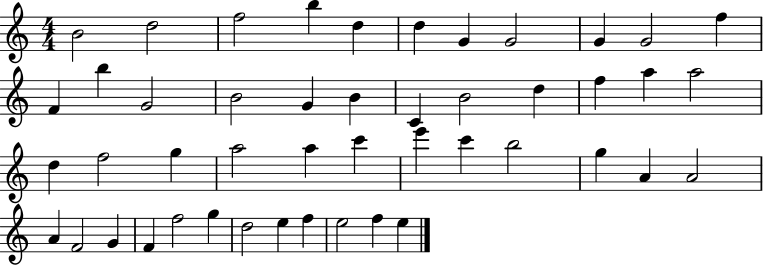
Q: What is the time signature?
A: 4/4